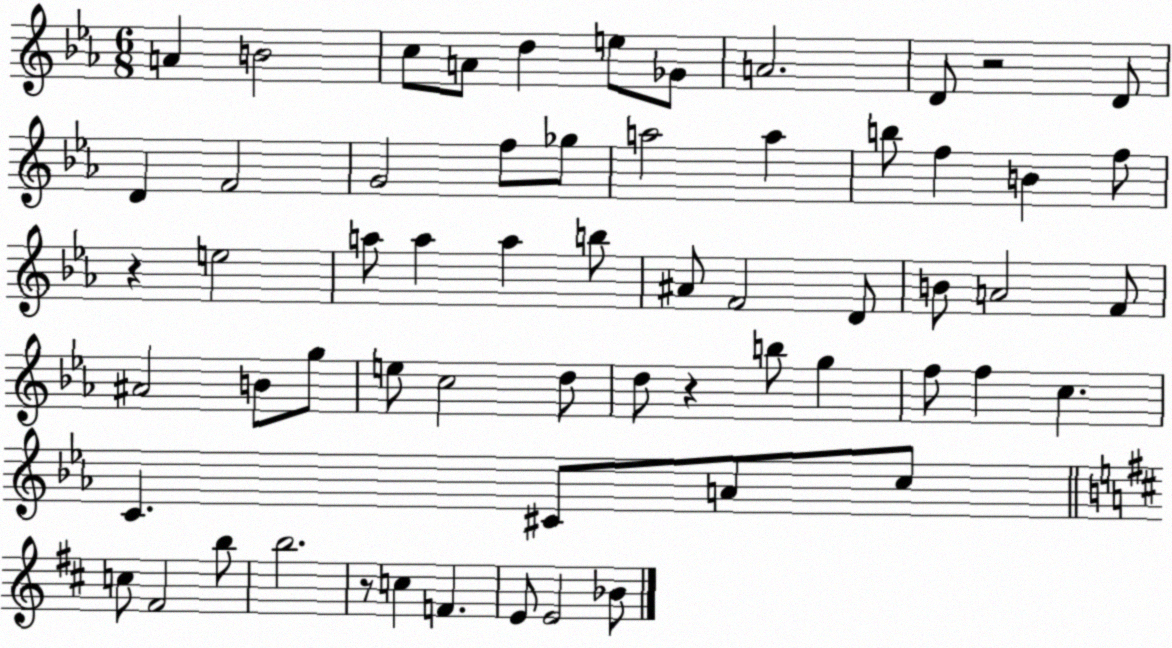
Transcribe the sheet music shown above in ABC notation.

X:1
T:
M:6/8
L:1/8
K:Eb
=A2 =B4 | c =A d2 =e _G | =A6 | D z4 D |
D2 F4 | G4 f _g | =a4 =a2 | =b f2 =B2 f |
z2 =e4 | =a =a2 =a2 =b | ^A F4 D | =B =A4 F |
^A4 =B g | =e c4 d | d z2 =b g2 | f f2 c3 |
C3 ^C =A =c ||
K:D
=c F4 b | b6 | z =c2 =F3 | E E4 _B |]